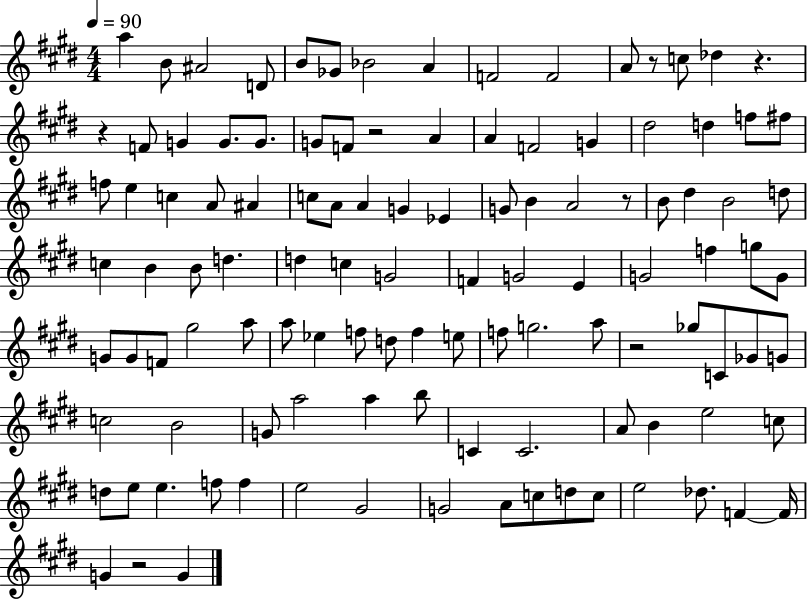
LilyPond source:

{
  \clef treble
  \numericTimeSignature
  \time 4/4
  \key e \major
  \tempo 4 = 90
  a''4 b'8 ais'2 d'8 | b'8 ges'8 bes'2 a'4 | f'2 f'2 | a'8 r8 c''8 des''4 r4. | \break r4 f'8 g'4 g'8. g'8. | g'8 f'8 r2 a'4 | a'4 f'2 g'4 | dis''2 d''4 f''8 fis''8 | \break f''8 e''4 c''4 a'8 ais'4 | c''8 a'8 a'4 g'4 ees'4 | g'8 b'4 a'2 r8 | b'8 dis''4 b'2 d''8 | \break c''4 b'4 b'8 d''4. | d''4 c''4 g'2 | f'4 g'2 e'4 | g'2 f''4 g''8 g'8 | \break g'8 g'8 f'8 gis''2 a''8 | a''8 ees''4 f''8 d''8 f''4 e''8 | f''8 g''2. a''8 | r2 ges''8 c'8 ges'8 g'8 | \break c''2 b'2 | g'8 a''2 a''4 b''8 | c'4 c'2. | a'8 b'4 e''2 c''8 | \break d''8 e''8 e''4. f''8 f''4 | e''2 gis'2 | g'2 a'8 c''8 d''8 c''8 | e''2 des''8. f'4~ f'16 | \break g'4 r2 g'4 | \bar "|."
}